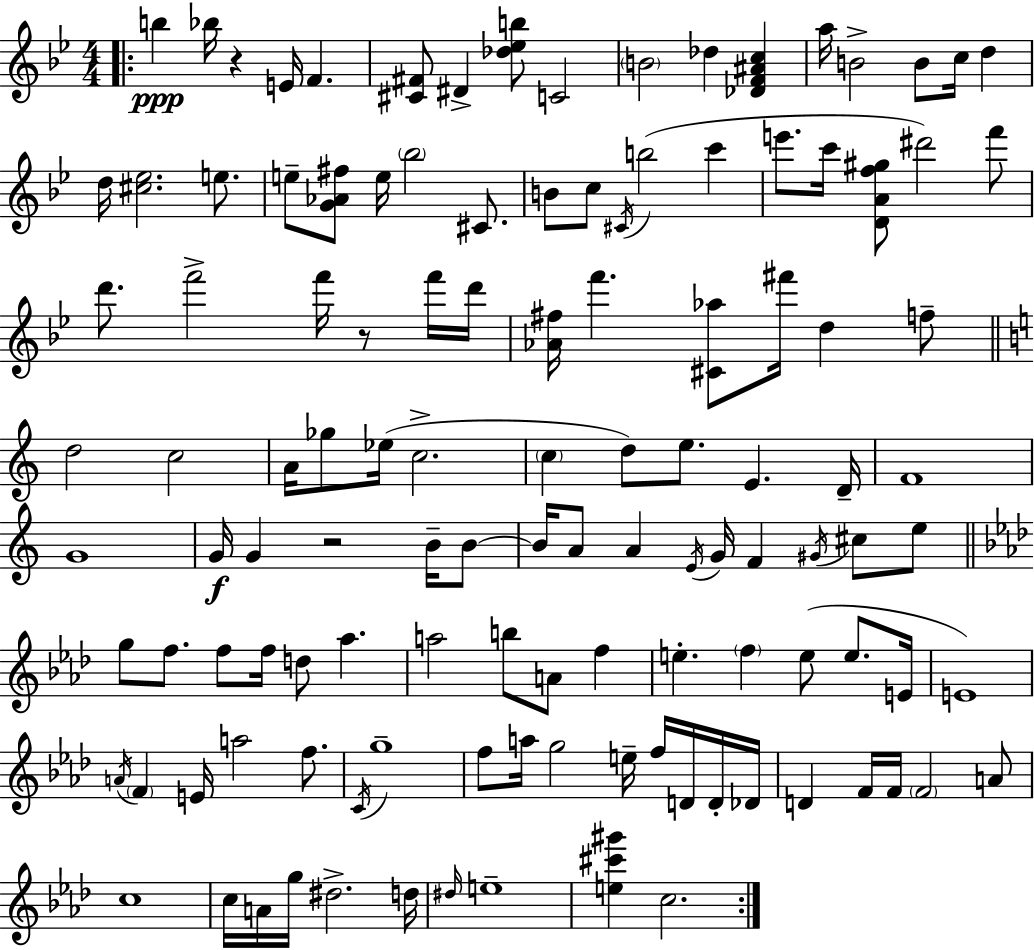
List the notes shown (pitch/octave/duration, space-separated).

B5/q Bb5/s R/q E4/s F4/q. [C#4,F#4]/e D#4/q [Db5,Eb5,B5]/e C4/h B4/h Db5/q [Db4,F4,A#4,C5]/q A5/s B4/h B4/e C5/s D5/q D5/s [C#5,Eb5]/h. E5/e. E5/e [G4,Ab4,F#5]/e E5/s Bb5/h C#4/e. B4/e C5/e {C#4/s} B5/h C6/q E6/e. C6/s [D4,A4,F5,G#5]/e D#6/h F6/e D6/e. F6/h F6/s R/e F6/s D6/s [Ab4,F#5]/s F6/q. [C#4,Ab5]/e F#6/s D5/q F5/e D5/h C5/h A4/s Gb5/e Eb5/s C5/h. C5/q D5/e E5/e. E4/q. D4/s F4/w G4/w G4/s G4/q R/h B4/s B4/e B4/s A4/e A4/q {E4/s} G4/s F4/q {G#4/s} C#5/e E5/e G5/e F5/e. F5/e F5/s D5/e Ab5/q. A5/h B5/e A4/e F5/q E5/q. F5/q E5/e E5/e. E4/s E4/w {A4/s} F4/q E4/s A5/h F5/e. {C4/s} G5/w F5/e A5/s G5/h E5/s F5/s D4/s D4/s Db4/s D4/q F4/s F4/s F4/h A4/e C5/w C5/s A4/s G5/s D#5/h. D5/s {D#5/s} E5/w [E5,C#6,G#6]/q C5/h.